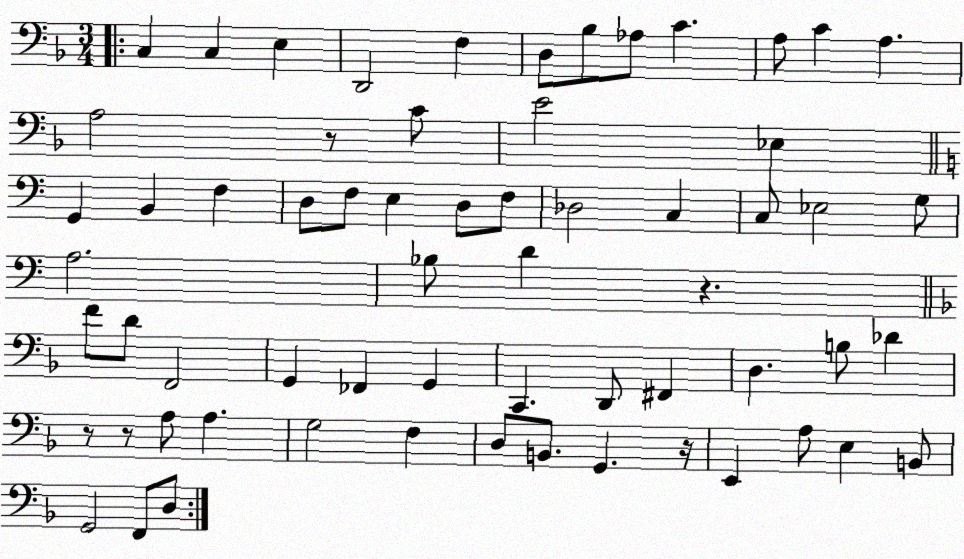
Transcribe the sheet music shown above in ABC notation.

X:1
T:
M:3/4
L:1/8
K:F clef=bass
|: C,2 C,2 E,2 | D,,4 F,2 | D, B, _A, C3 | A, C2 A,3 |
A,4 z C | E4 _E,2 ||
K:C clef=bass
G,,2 B,,2 F,2 | D, F, E,2 D, F, | _D,4 C,2 | C, _E,4 G, |
A,6 | _B, D2 z3 ||
K:Dm clef=bass
F D F,,4 | G,,2 _F,,2 G,,2 | C,,3 D,, ^F,,2 | D,3 =B, _D2 |
z z A, A,3 | G,4 F,2 | D, =B,,3/2 G,,3 z/2 | E,,2 A, E,2 =B,, |
G,,4 F,, D, :|